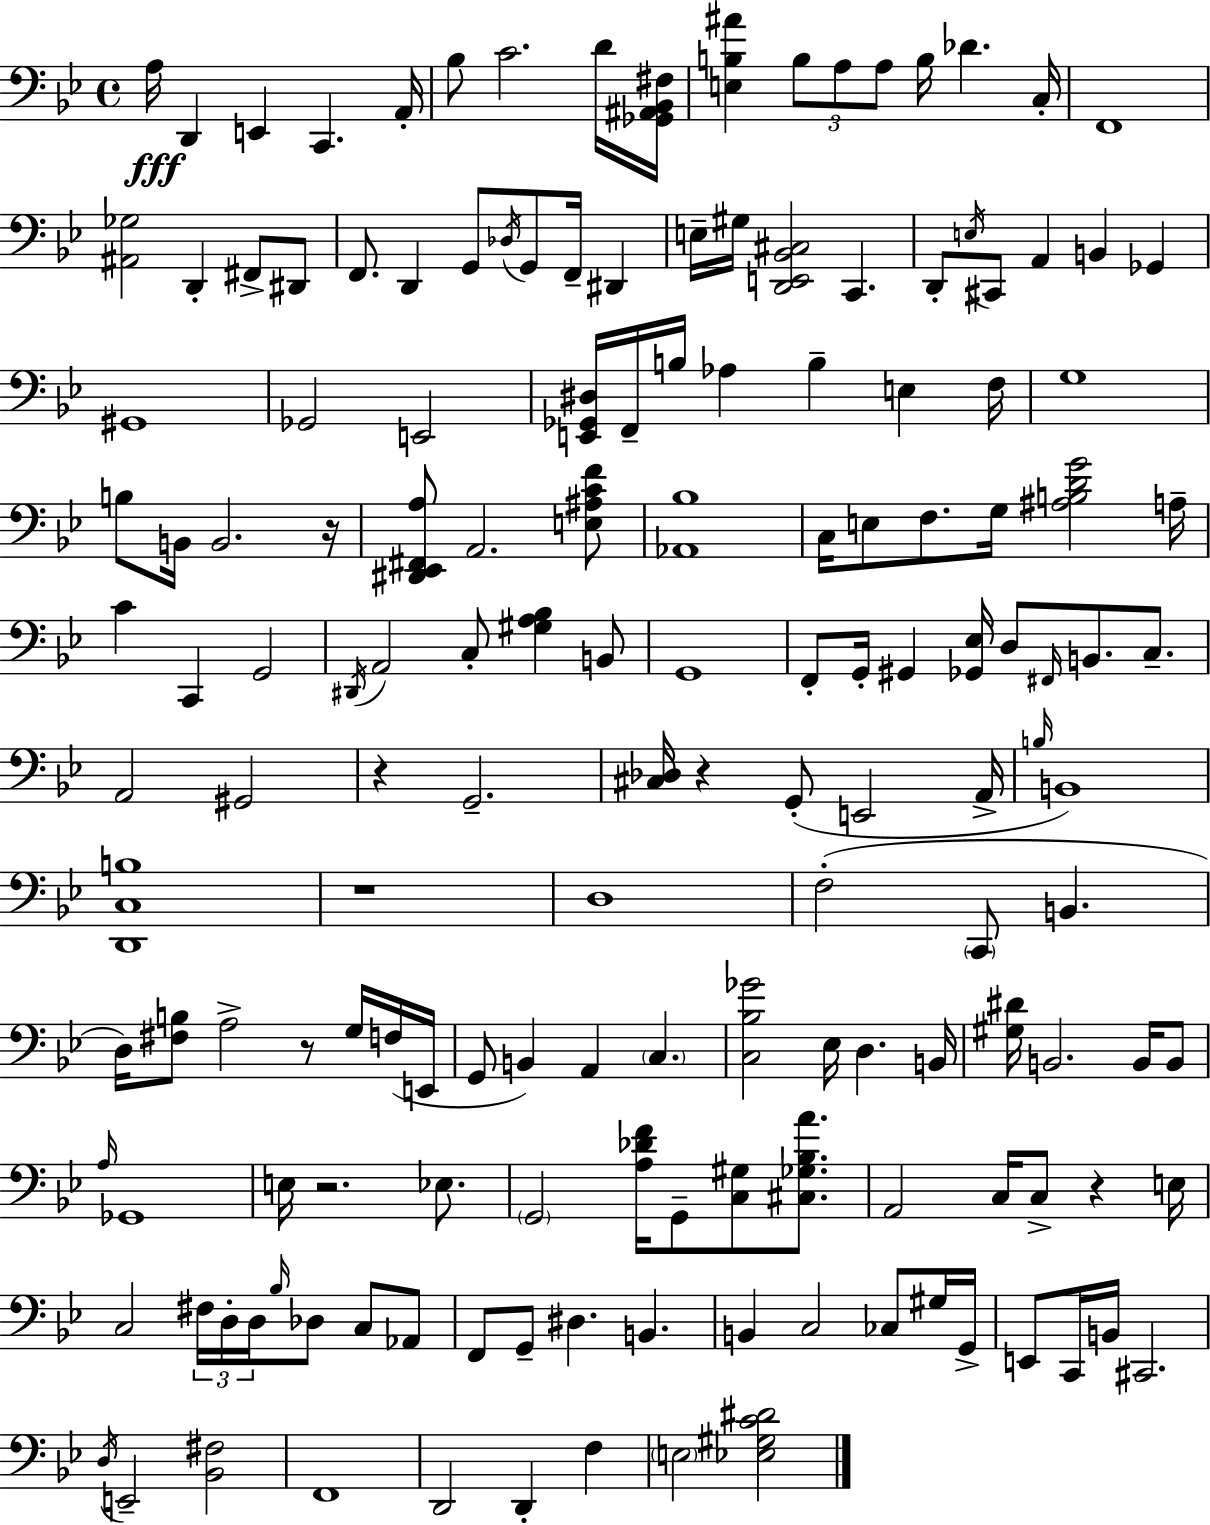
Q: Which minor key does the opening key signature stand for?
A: G minor